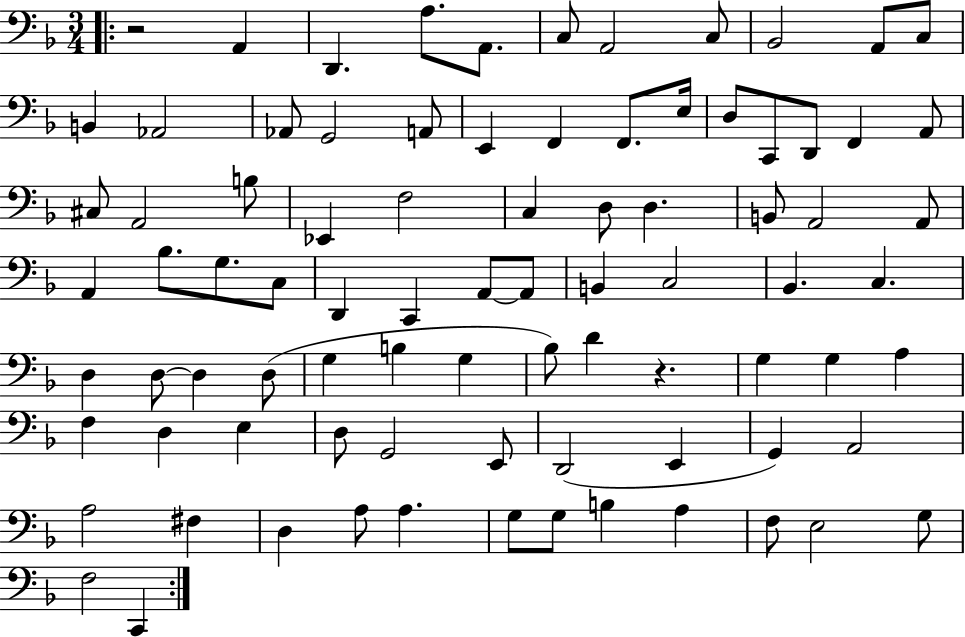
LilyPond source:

{
  \clef bass
  \numericTimeSignature
  \time 3/4
  \key f \major
  \repeat volta 2 { \bar ".|:" r2 a,4 | d,4. a8. a,8. | c8 a,2 c8 | bes,2 a,8 c8 | \break b,4 aes,2 | aes,8 g,2 a,8 | e,4 f,4 f,8. e16 | d8 c,8 d,8 f,4 a,8 | \break cis8 a,2 b8 | ees,4 f2 | c4 d8 d4. | b,8 a,2 a,8 | \break a,4 bes8. g8. c8 | d,4 c,4 a,8~ a,8 | b,4 c2 | bes,4. c4. | \break d4 d8~ d4 d8( | g4 b4 g4 | bes8) d'4 r4. | g4 g4 a4 | \break f4 d4 e4 | d8 g,2 e,8 | d,2( e,4 | g,4) a,2 | \break a2 fis4 | d4 a8 a4. | g8 g8 b4 a4 | f8 e2 g8 | \break f2 c,4 | }
}